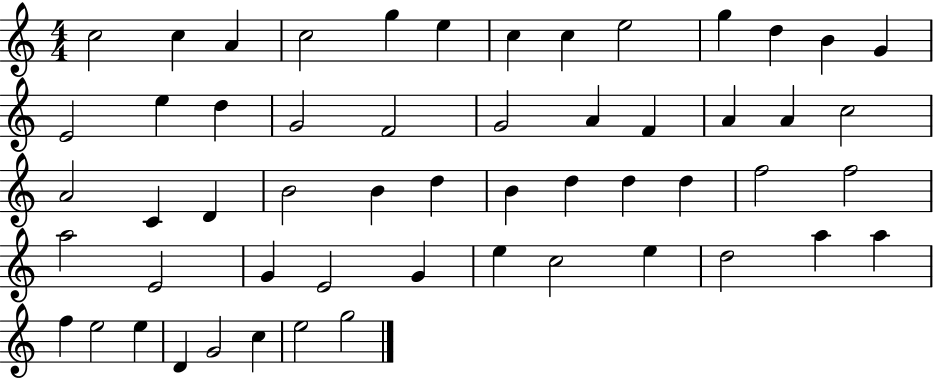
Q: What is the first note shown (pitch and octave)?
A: C5